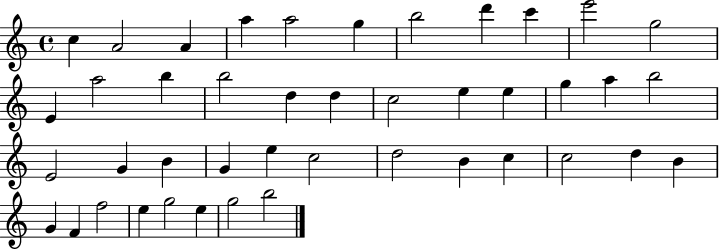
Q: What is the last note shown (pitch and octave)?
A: B5